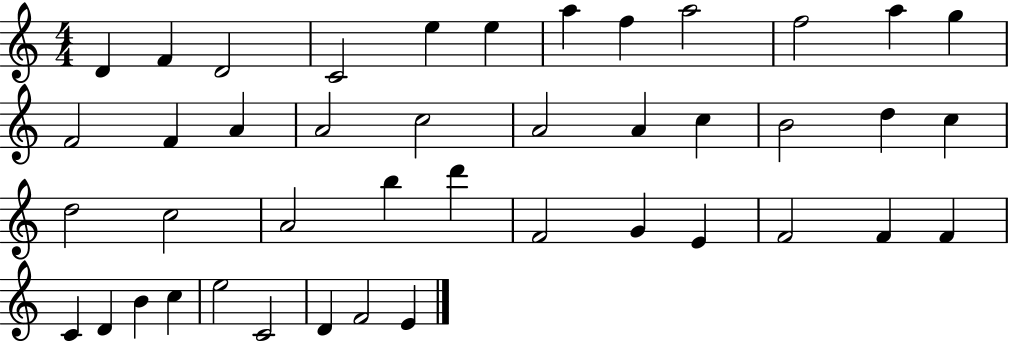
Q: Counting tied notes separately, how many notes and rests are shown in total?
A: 43